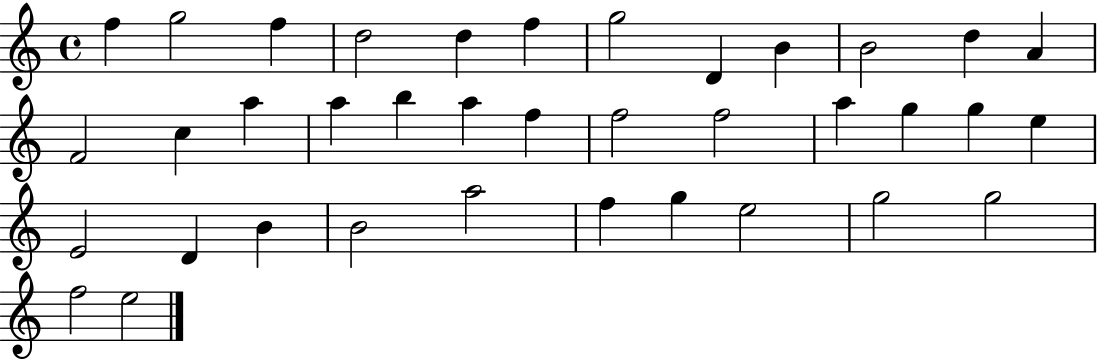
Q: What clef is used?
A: treble